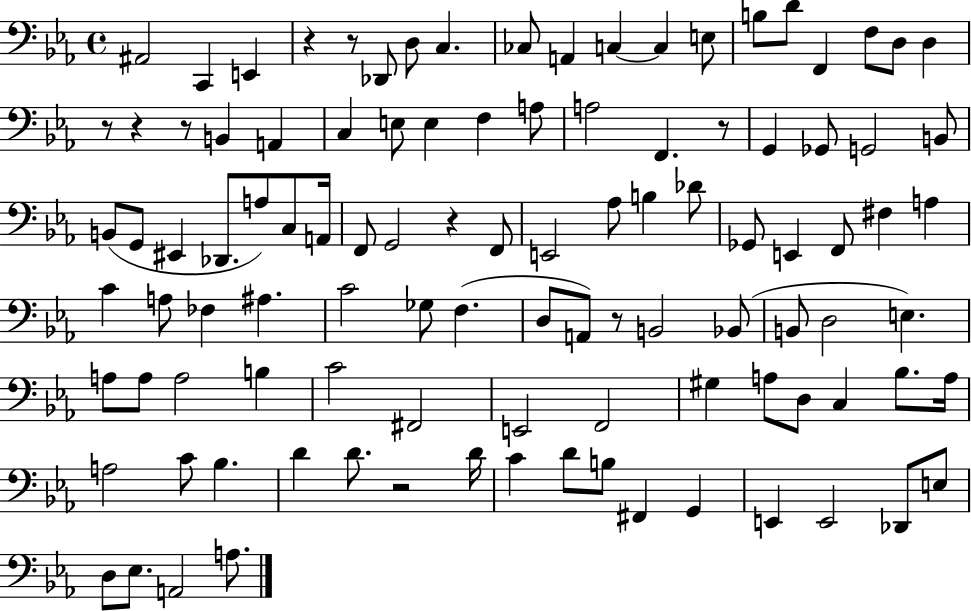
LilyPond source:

{
  \clef bass
  \time 4/4
  \defaultTimeSignature
  \key ees \major
  ais,2 c,4 e,4 | r4 r8 des,8 d8 c4. | ces8 a,4 c4~ c4 e8 | b8 d'8 f,4 f8 d8 d4 | \break r8 r4 r8 b,4 a,4 | c4 e8 e4 f4 a8 | a2 f,4. r8 | g,4 ges,8 g,2 b,8 | \break b,8( g,8 eis,4 des,8. a8) c8 a,16 | f,8 g,2 r4 f,8 | e,2 aes8 b4 des'8 | ges,8 e,4 f,8 fis4 a4 | \break c'4 a8 fes4 ais4. | c'2 ges8 f4.( | d8 a,8) r8 b,2 bes,8( | b,8 d2 e4.) | \break a8 a8 a2 b4 | c'2 fis,2 | e,2 f,2 | gis4 a8 d8 c4 bes8. a16 | \break a2 c'8 bes4. | d'4 d'8. r2 d'16 | c'4 d'8 b8 fis,4 g,4 | e,4 e,2 des,8 e8 | \break d8 ees8. a,2 a8. | \bar "|."
}